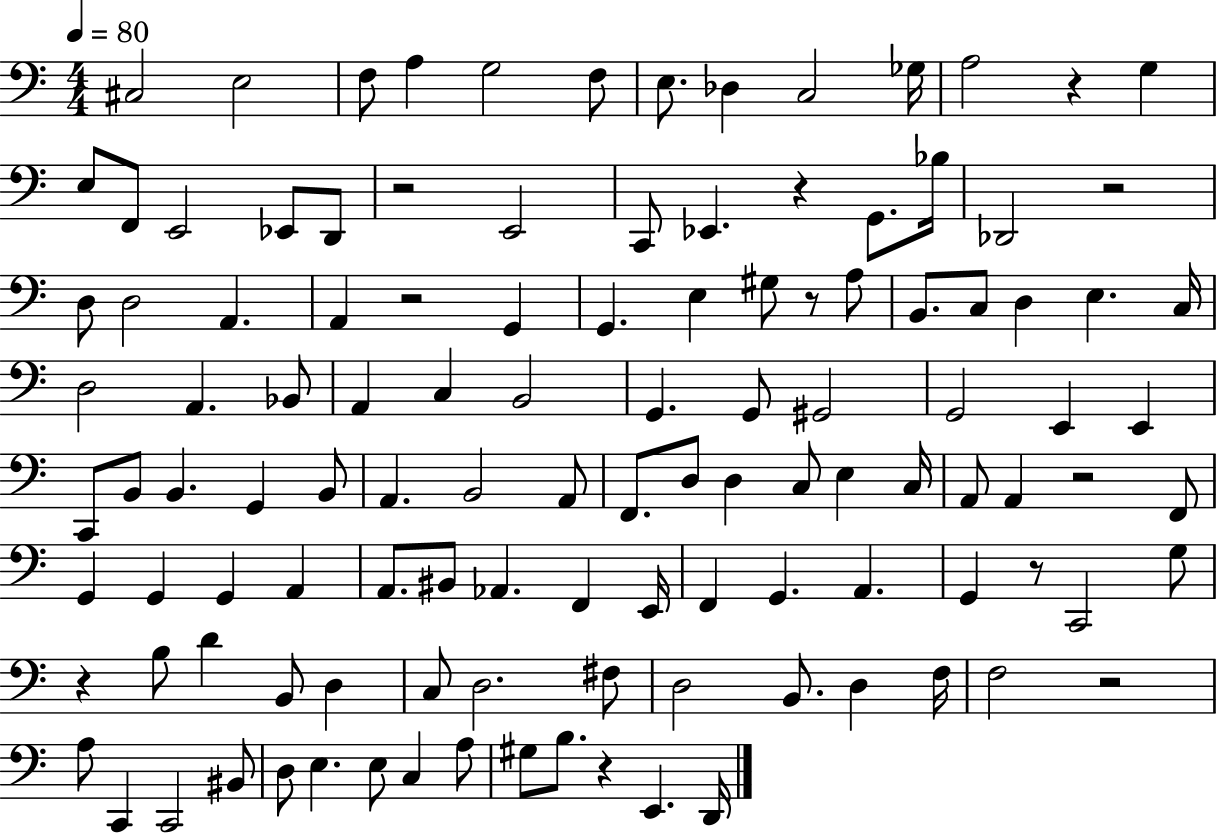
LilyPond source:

{
  \clef bass
  \numericTimeSignature
  \time 4/4
  \key c \major
  \tempo 4 = 80
  cis2 e2 | f8 a4 g2 f8 | e8. des4 c2 ges16 | a2 r4 g4 | \break e8 f,8 e,2 ees,8 d,8 | r2 e,2 | c,8 ees,4. r4 g,8. bes16 | des,2 r2 | \break d8 d2 a,4. | a,4 r2 g,4 | g,4. e4 gis8 r8 a8 | b,8. c8 d4 e4. c16 | \break d2 a,4. bes,8 | a,4 c4 b,2 | g,4. g,8 gis,2 | g,2 e,4 e,4 | \break c,8 b,8 b,4. g,4 b,8 | a,4. b,2 a,8 | f,8. d8 d4 c8 e4 c16 | a,8 a,4 r2 f,8 | \break g,4 g,4 g,4 a,4 | a,8. bis,8 aes,4. f,4 e,16 | f,4 g,4. a,4. | g,4 r8 c,2 g8 | \break r4 b8 d'4 b,8 d4 | c8 d2. fis8 | d2 b,8. d4 f16 | f2 r2 | \break a8 c,4 c,2 bis,8 | d8 e4. e8 c4 a8 | gis8 b8. r4 e,4. d,16 | \bar "|."
}